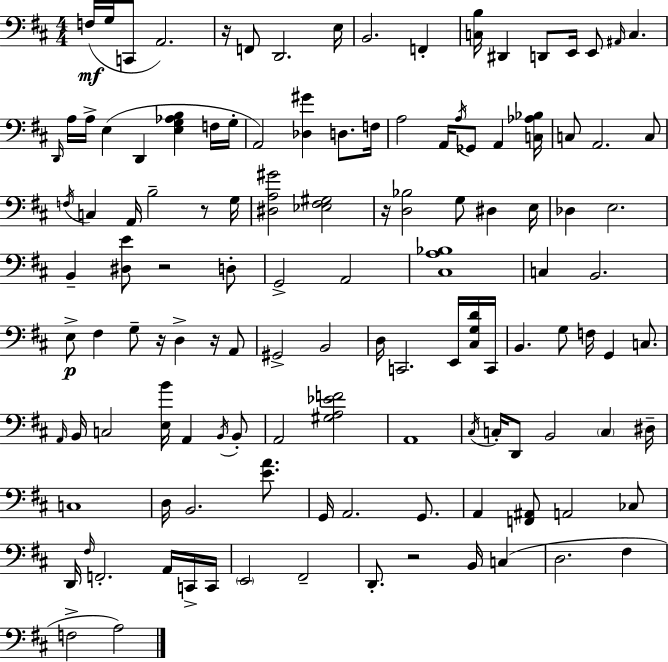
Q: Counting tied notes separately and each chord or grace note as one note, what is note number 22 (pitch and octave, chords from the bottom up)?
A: [E3,G3,Ab3,B3]